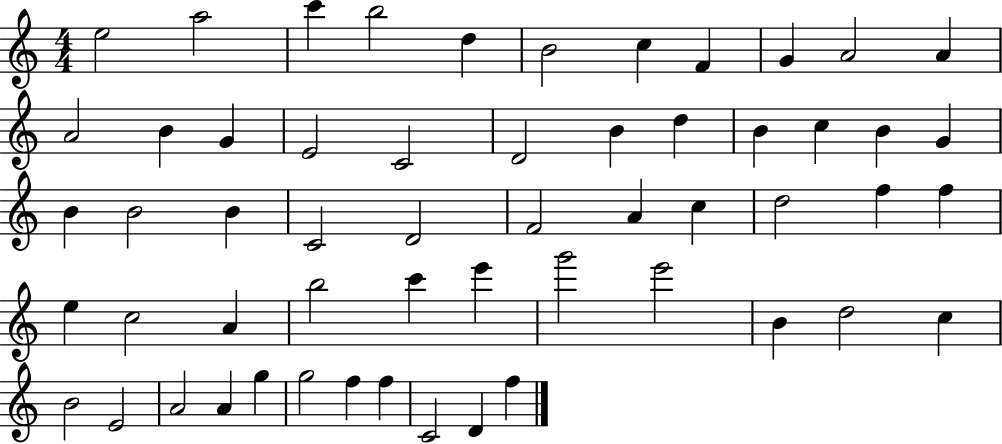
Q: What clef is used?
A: treble